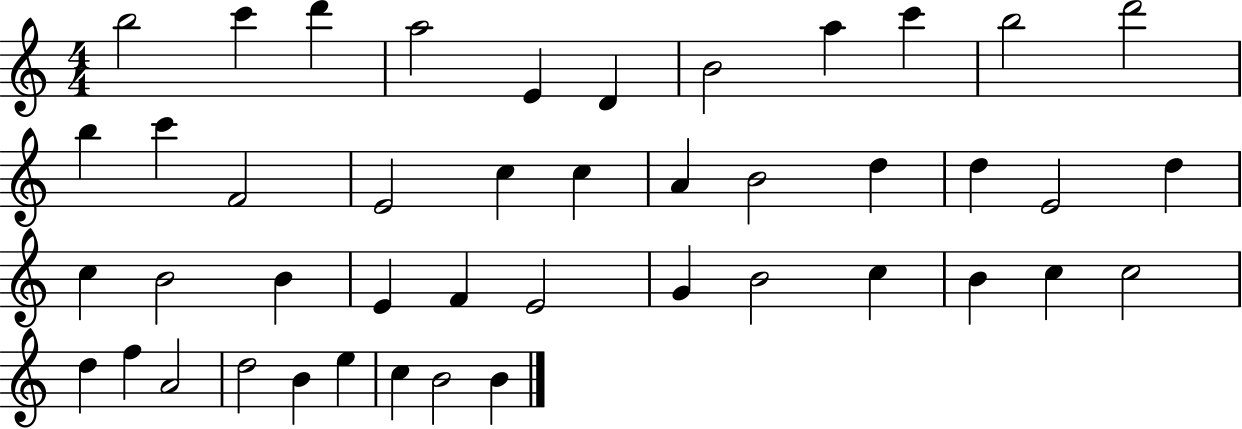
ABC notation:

X:1
T:
M:4/4
L:1/8
K:C
b4 c'2 d'2 | a4 E2 D2 | B4 a2 c'2 | b4 d'4 |
b2 c'2 F4 | E4 c2 c2 | A2 B4 d2 | d2 E4 d2 |
c2 B4 B2 | E2 F2 E4 | G2 B4 c2 | B2 c2 c4 |
d2 f2 A4 | d4 B2 e2 | c2 B4 B2 |]